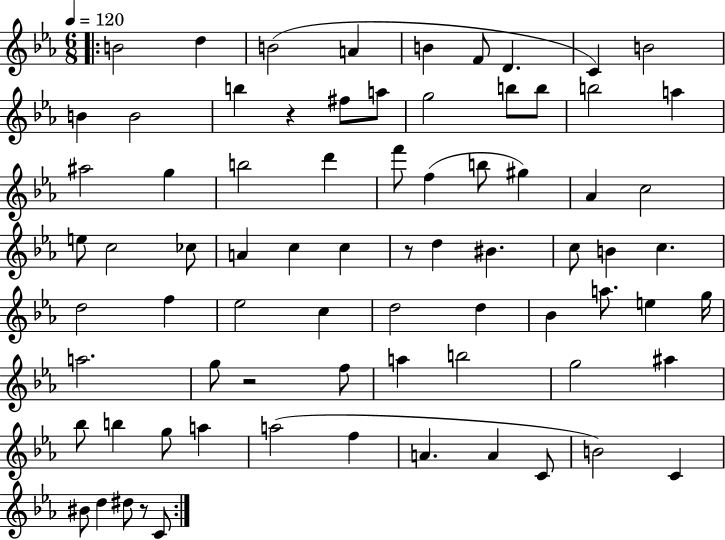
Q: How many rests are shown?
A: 4